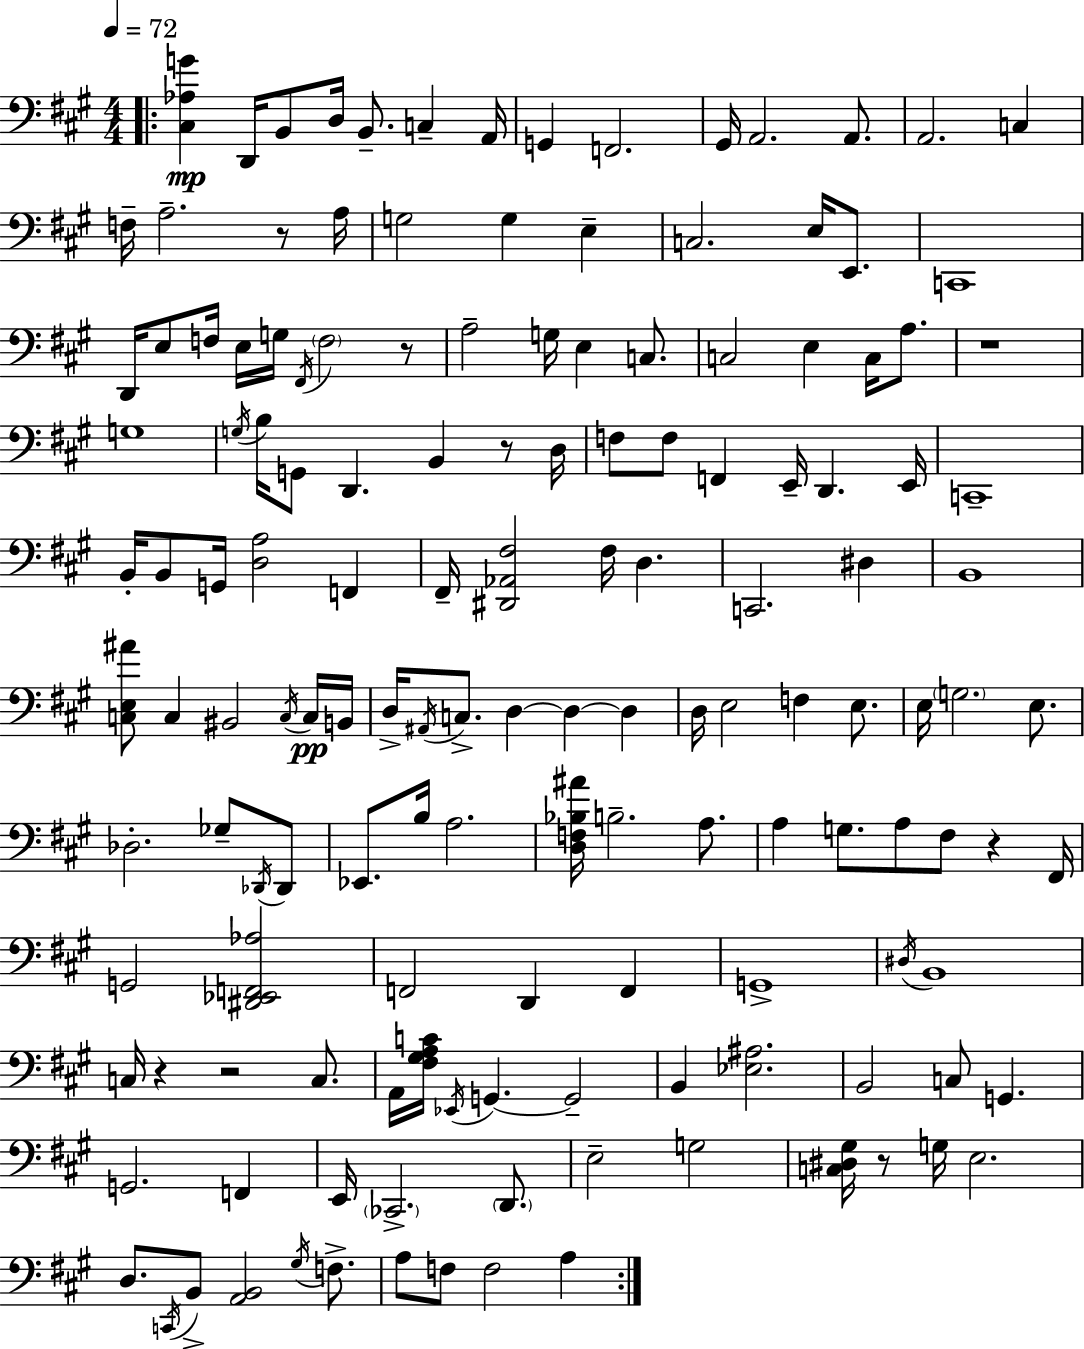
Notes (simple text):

[C#3,Ab3,G4]/q D2/s B2/e D3/s B2/e. C3/q A2/s G2/q F2/h. G#2/s A2/h. A2/e. A2/h. C3/q F3/s A3/h. R/e A3/s G3/h G3/q E3/q C3/h. E3/s E2/e. C2/w D2/s E3/e F3/s E3/s G3/s {F#2/s} F3/h R/e A3/h G3/s E3/q C3/e. C3/h E3/q C3/s A3/e. R/w G3/w {G3/s} B3/s G2/e D2/q. B2/q R/e D3/s F3/e F3/e F2/q E2/s D2/q. E2/s C2/w B2/s B2/e G2/s [D3,A3]/h F2/q F#2/s [D#2,Ab2,F#3]/h F#3/s D3/q. C2/h. D#3/q B2/w [C3,E3,A#4]/e C3/q B#2/h {C3/s} C3/s B2/s D3/s {A#2/s} C3/e. D3/q D3/q D3/q D3/s E3/h F3/q E3/e. E3/s G3/h. E3/e. Db3/h. Gb3/e {Db2/s} Db2/e Eb2/e. B3/s A3/h. [D3,F3,Bb3,A#4]/s B3/h. A3/e. A3/q G3/e. A3/e F#3/e R/q F#2/s G2/h [D#2,Eb2,F2,Ab3]/h F2/h D2/q F2/q G2/w {D#3/s} B2/w C3/s R/q R/h C3/e. A2/s [F#3,G#3,A3,C4]/s {Eb2/s} G2/q. G2/h B2/q [Eb3,A#3]/h. B2/h C3/e G2/q. G2/h. F2/q E2/s Cb2/h. D2/e. E3/h G3/h [C3,D#3,G#3]/s R/e G3/s E3/h. D3/e. {C2/s} B2/e [A2,B2]/h {G#3/s} F3/e. A3/e F3/e F3/h A3/q